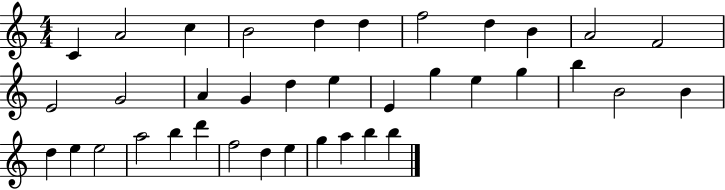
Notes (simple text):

C4/q A4/h C5/q B4/h D5/q D5/q F5/h D5/q B4/q A4/h F4/h E4/h G4/h A4/q G4/q D5/q E5/q E4/q G5/q E5/q G5/q B5/q B4/h B4/q D5/q E5/q E5/h A5/h B5/q D6/q F5/h D5/q E5/q G5/q A5/q B5/q B5/q